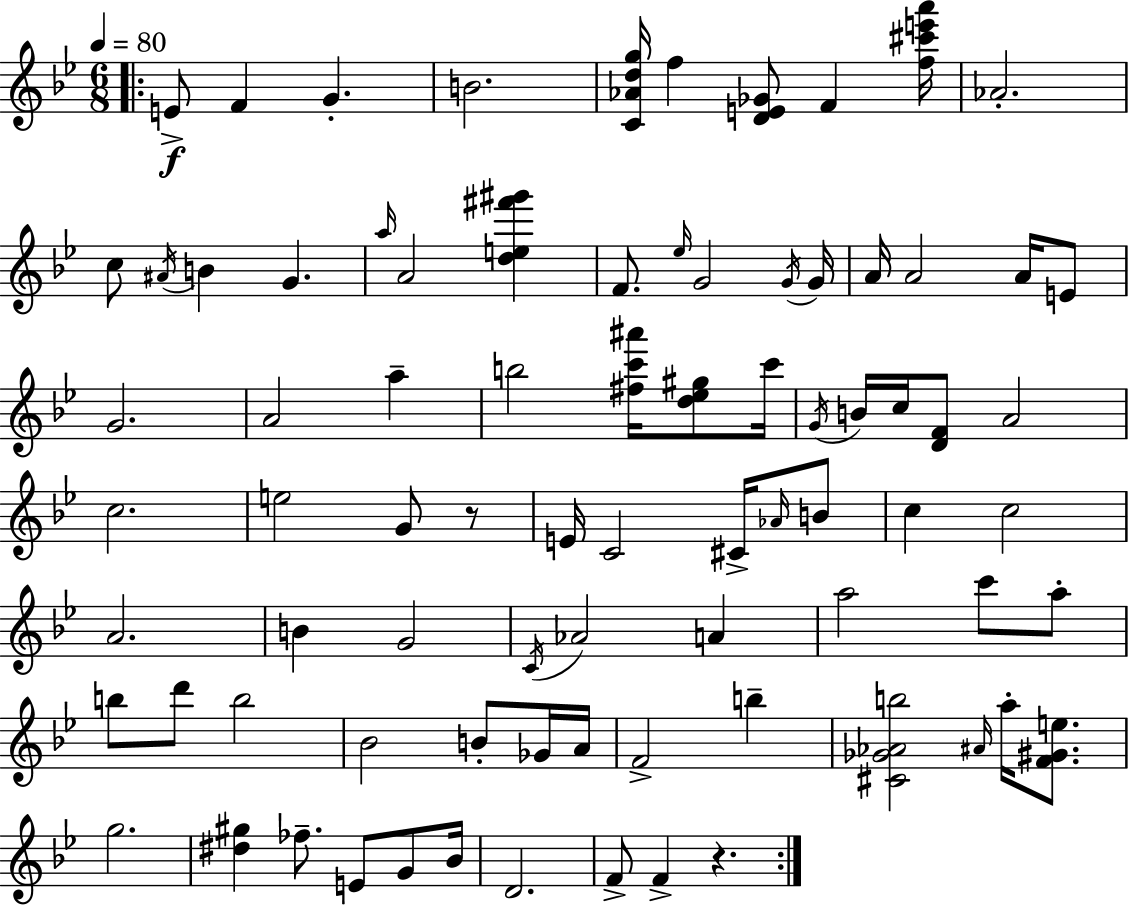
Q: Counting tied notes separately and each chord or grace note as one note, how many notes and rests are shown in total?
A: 81